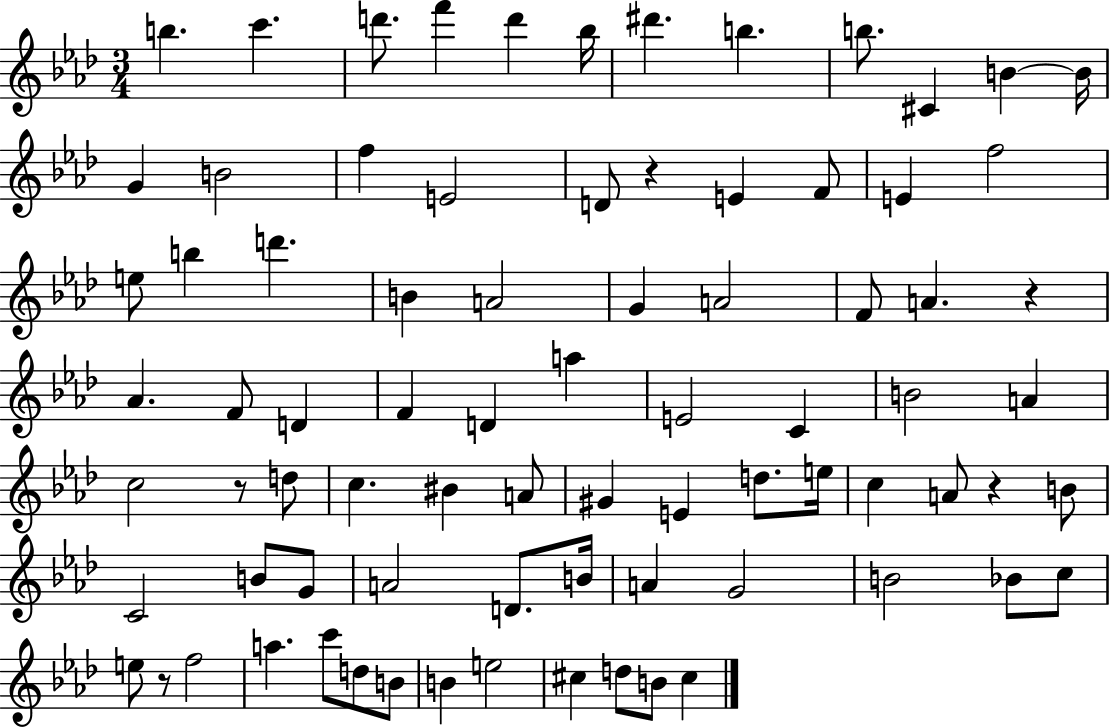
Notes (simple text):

B5/q. C6/q. D6/e. F6/q D6/q Bb5/s D#6/q. B5/q. B5/e. C#4/q B4/q B4/s G4/q B4/h F5/q E4/h D4/e R/q E4/q F4/e E4/q F5/h E5/e B5/q D6/q. B4/q A4/h G4/q A4/h F4/e A4/q. R/q Ab4/q. F4/e D4/q F4/q D4/q A5/q E4/h C4/q B4/h A4/q C5/h R/e D5/e C5/q. B#4/q A4/e G#4/q E4/q D5/e. E5/s C5/q A4/e R/q B4/e C4/h B4/e G4/e A4/h D4/e. B4/s A4/q G4/h B4/h Bb4/e C5/e E5/e R/e F5/h A5/q. C6/e D5/e B4/e B4/q E5/h C#5/q D5/e B4/e C#5/q